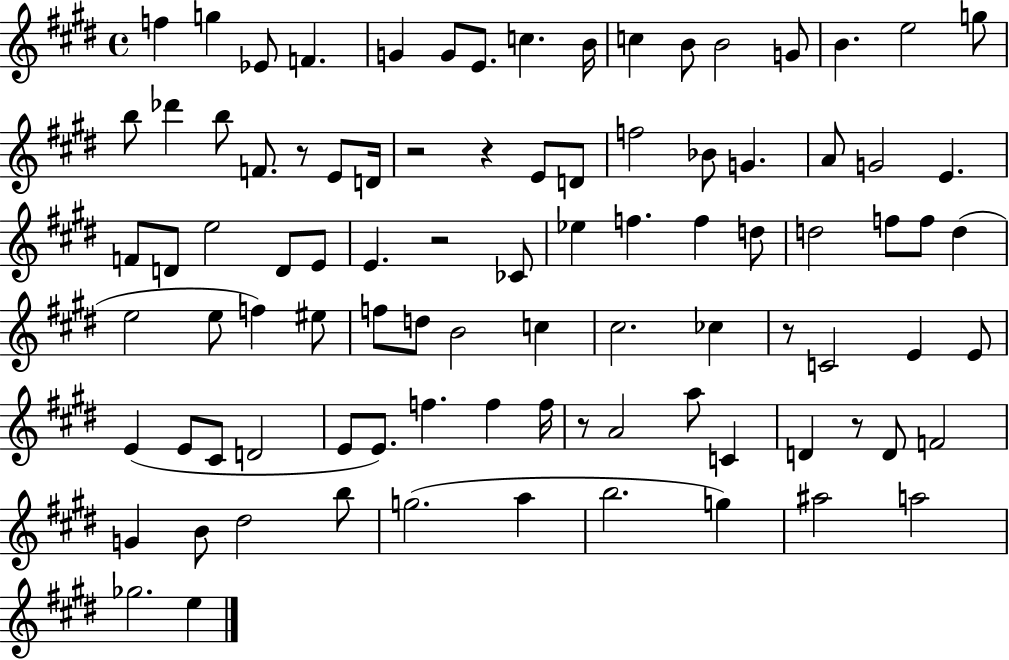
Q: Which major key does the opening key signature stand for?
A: E major